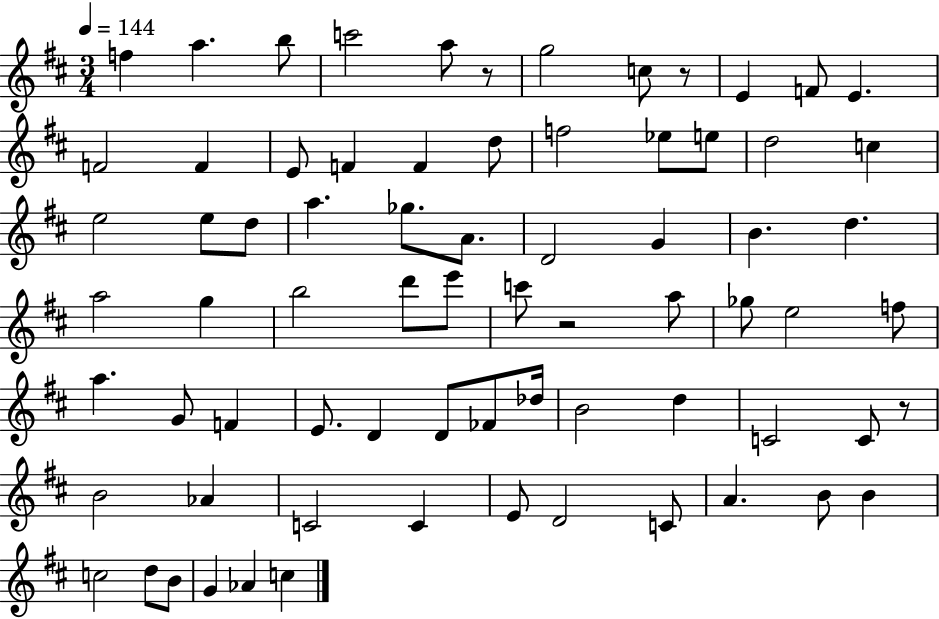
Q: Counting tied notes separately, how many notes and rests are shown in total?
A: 73